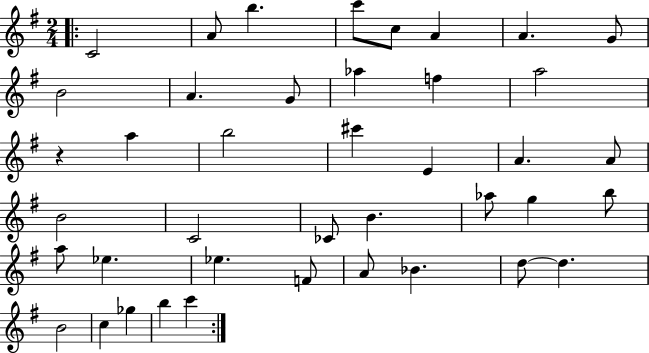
{
  \clef treble
  \numericTimeSignature
  \time 2/4
  \key g \major
  \repeat volta 2 { \bar ".|:" c'2 | a'8 b''4. | c'''8 c''8 a'4 | a'4. g'8 | \break b'2 | a'4. g'8 | aes''4 f''4 | a''2 | \break r4 a''4 | b''2 | cis'''4 e'4 | a'4. a'8 | \break b'2 | c'2 | ces'8 b'4. | aes''8 g''4 b''8 | \break a''8 ees''4. | ees''4. f'8 | a'8 bes'4. | d''8~ d''4. | \break b'2 | c''4 ges''4 | b''4 c'''4 | }
}